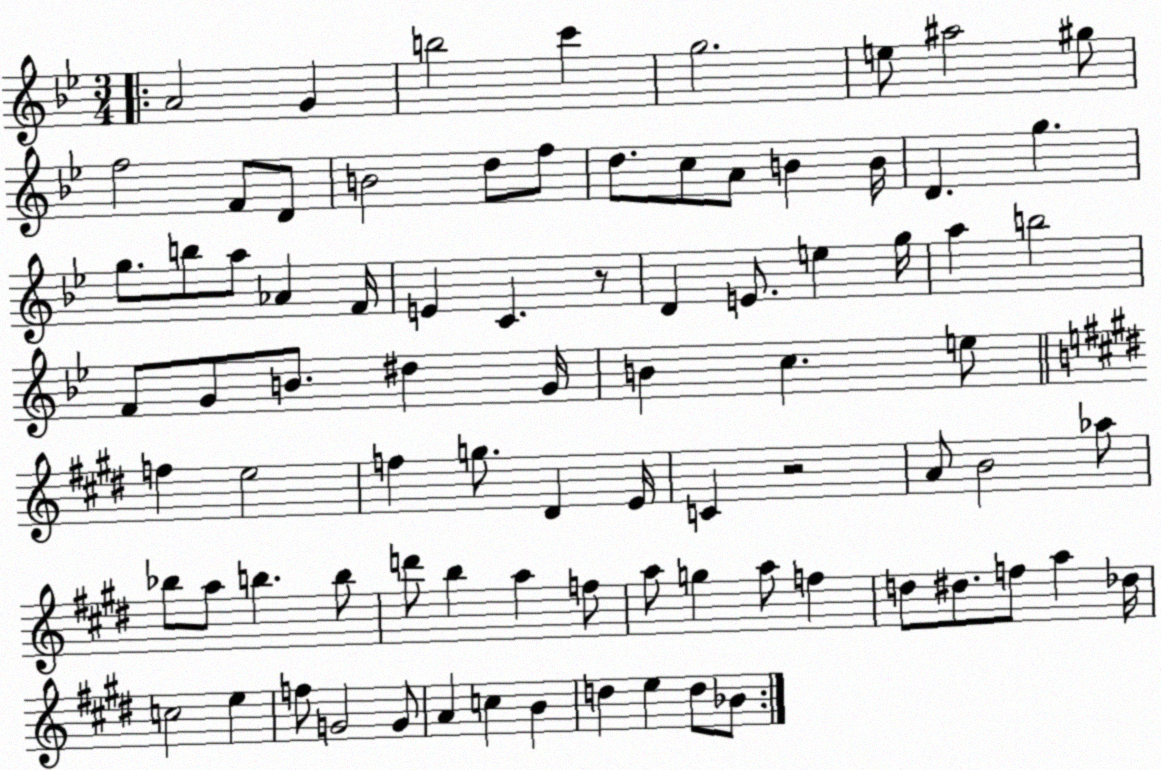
X:1
T:
M:3/4
L:1/8
K:Bb
|: A4 G2 | =b4 c'2 | g6 | =e ^a4 ^g |
f4 F D | =B4 d f | d3/2 c A =B2 =B/2 | D3 g3 |
g3/2 =b a _A2 F/2 | =E2 C3 z | D2 =E3/2 =e2 g/2 | a2 =b4 |
F G =B3/2 ^d2 G/2 | =B2 c3 =e ||
K:E
=f2 e4 | =f2 =g3/2 D2 E/2 | =C2 z4 | A B4 _a |
_b a =b3 =b | =d' b2 a2 =f | a =g2 a =f2 | =d ^d3/2 =f a2 _d/2 |
=c4 e2 | =f =G4 =G | A2 =c2 B2 | =d2 e2 =d _B :|